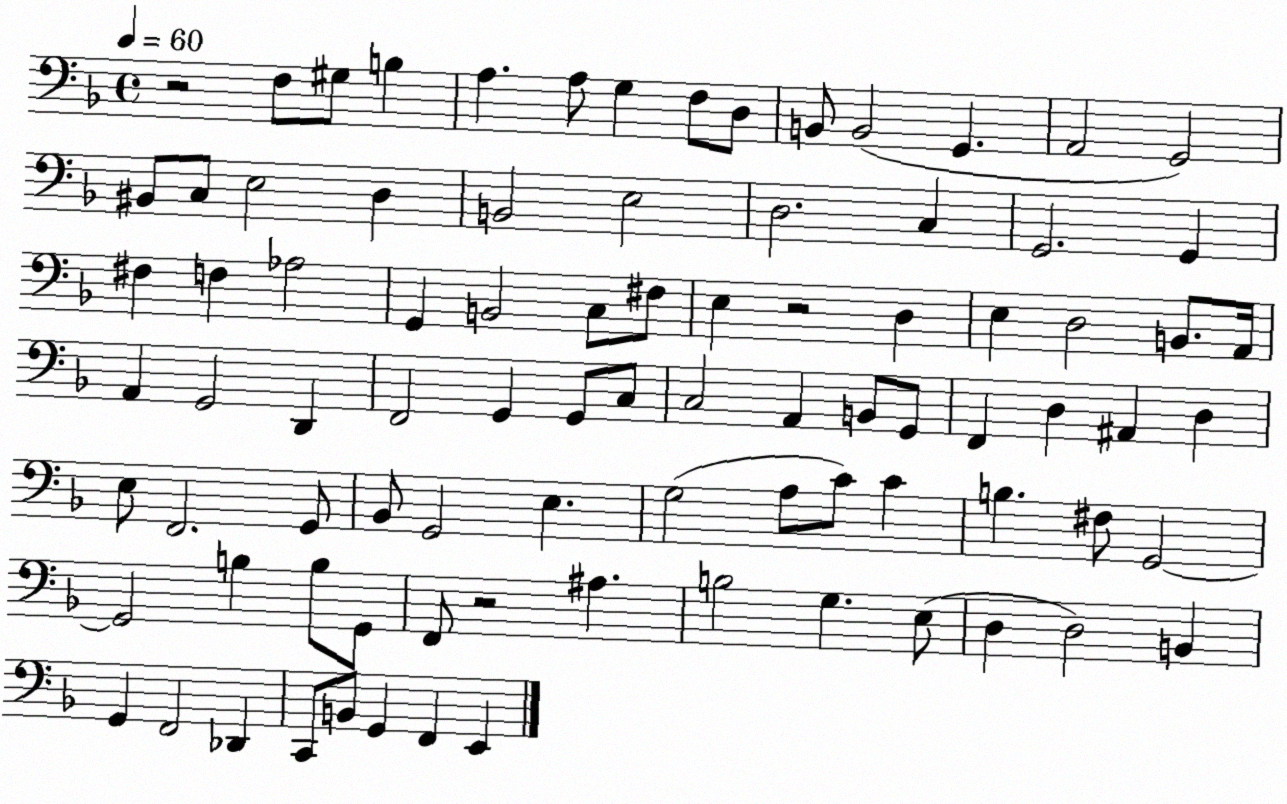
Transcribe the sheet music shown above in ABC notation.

X:1
T:
M:C
L:1/8
Q:1/4=60
K:F clef=bass
z4 F, ^G, =B,2 | A,3 A, G,2 F, D, | =B,, (=B,,4 G,,3 | A,,4 G,,4) |
^B,, C, E,4 D,2 | =B,,4 E,4 | D,6 C,2 | G,,6 G,,2 |
^F,2 =F,2 _A,4 | G,,2 =B,,4 C, ^F, | E,2 z4 D,2 | E,2 D,4 =B,,3/2 A,,/2 |
A,,2 G,,4 D,,2 | F,,4 G,,2 G,, C, | C,4 A,,2 =B,, G,, | F,,2 D,2 ^A,,2 D,2 |
E, F,,6 G,, | B,, G,,4 E,3 | (G,4 A, C) C2 | =B,3 ^F, G,,4- |
G,,4 =B,2 =B, G,, | F,, z4 ^A,3 | =B,4 G,3 (E, | D,2 D,4) =B,,2 |
G,,2 F,,4 _D,,2 | C,, =B,, G,,2 F,,2 E,,2 |]